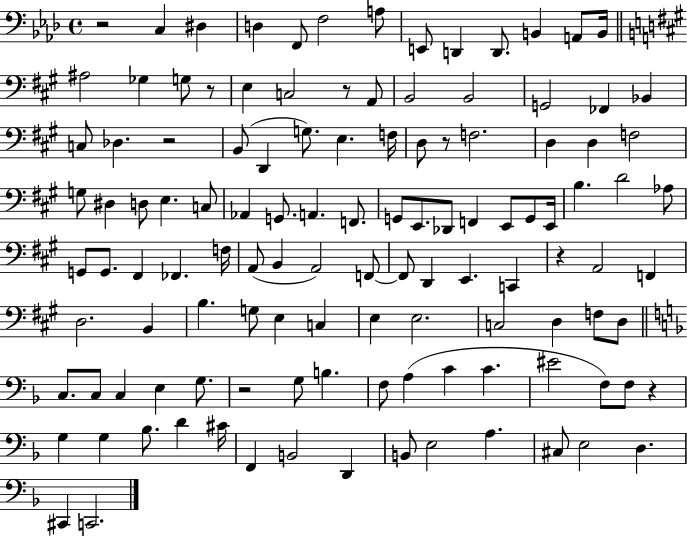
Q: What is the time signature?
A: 4/4